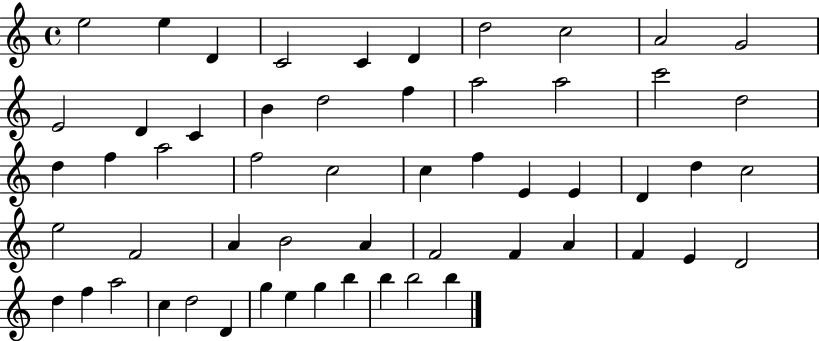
{
  \clef treble
  \time 4/4
  \defaultTimeSignature
  \key c \major
  e''2 e''4 d'4 | c'2 c'4 d'4 | d''2 c''2 | a'2 g'2 | \break e'2 d'4 c'4 | b'4 d''2 f''4 | a''2 a''2 | c'''2 d''2 | \break d''4 f''4 a''2 | f''2 c''2 | c''4 f''4 e'4 e'4 | d'4 d''4 c''2 | \break e''2 f'2 | a'4 b'2 a'4 | f'2 f'4 a'4 | f'4 e'4 d'2 | \break d''4 f''4 a''2 | c''4 d''2 d'4 | g''4 e''4 g''4 b''4 | b''4 b''2 b''4 | \break \bar "|."
}